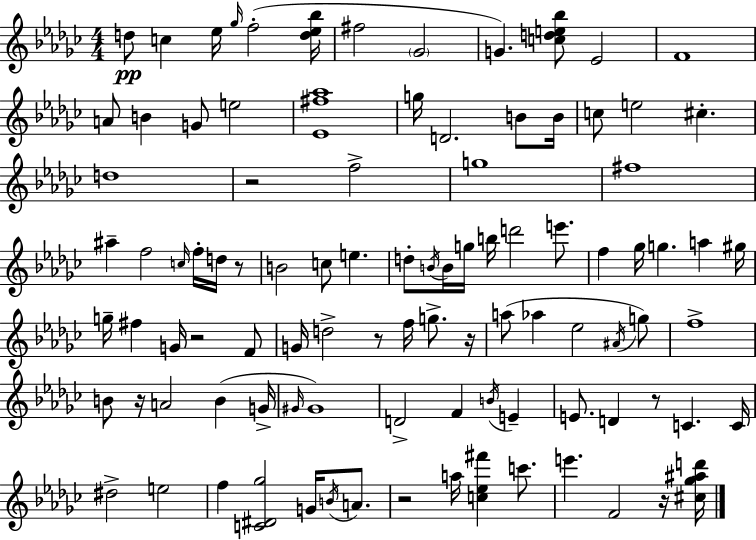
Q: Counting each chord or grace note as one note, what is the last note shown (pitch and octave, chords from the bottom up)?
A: [C#5,Gb5,A#5,D6]